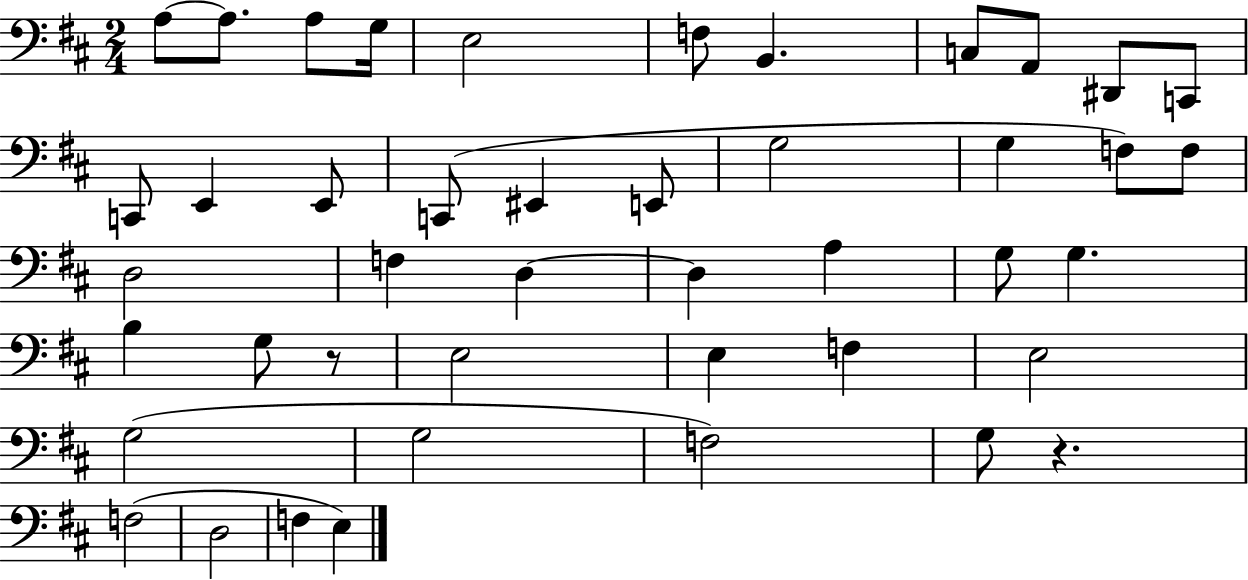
{
  \clef bass
  \numericTimeSignature
  \time 2/4
  \key d \major
  a8~ a8. a8 g16 | e2 | f8 b,4. | c8 a,8 dis,8 c,8 | \break c,8 e,4 e,8 | c,8( eis,4 e,8 | g2 | g4 f8) f8 | \break d2 | f4 d4~ | d4 a4 | g8 g4. | \break b4 g8 r8 | e2 | e4 f4 | e2 | \break g2( | g2 | f2) | g8 r4. | \break f2( | d2 | f4 e4) | \bar "|."
}